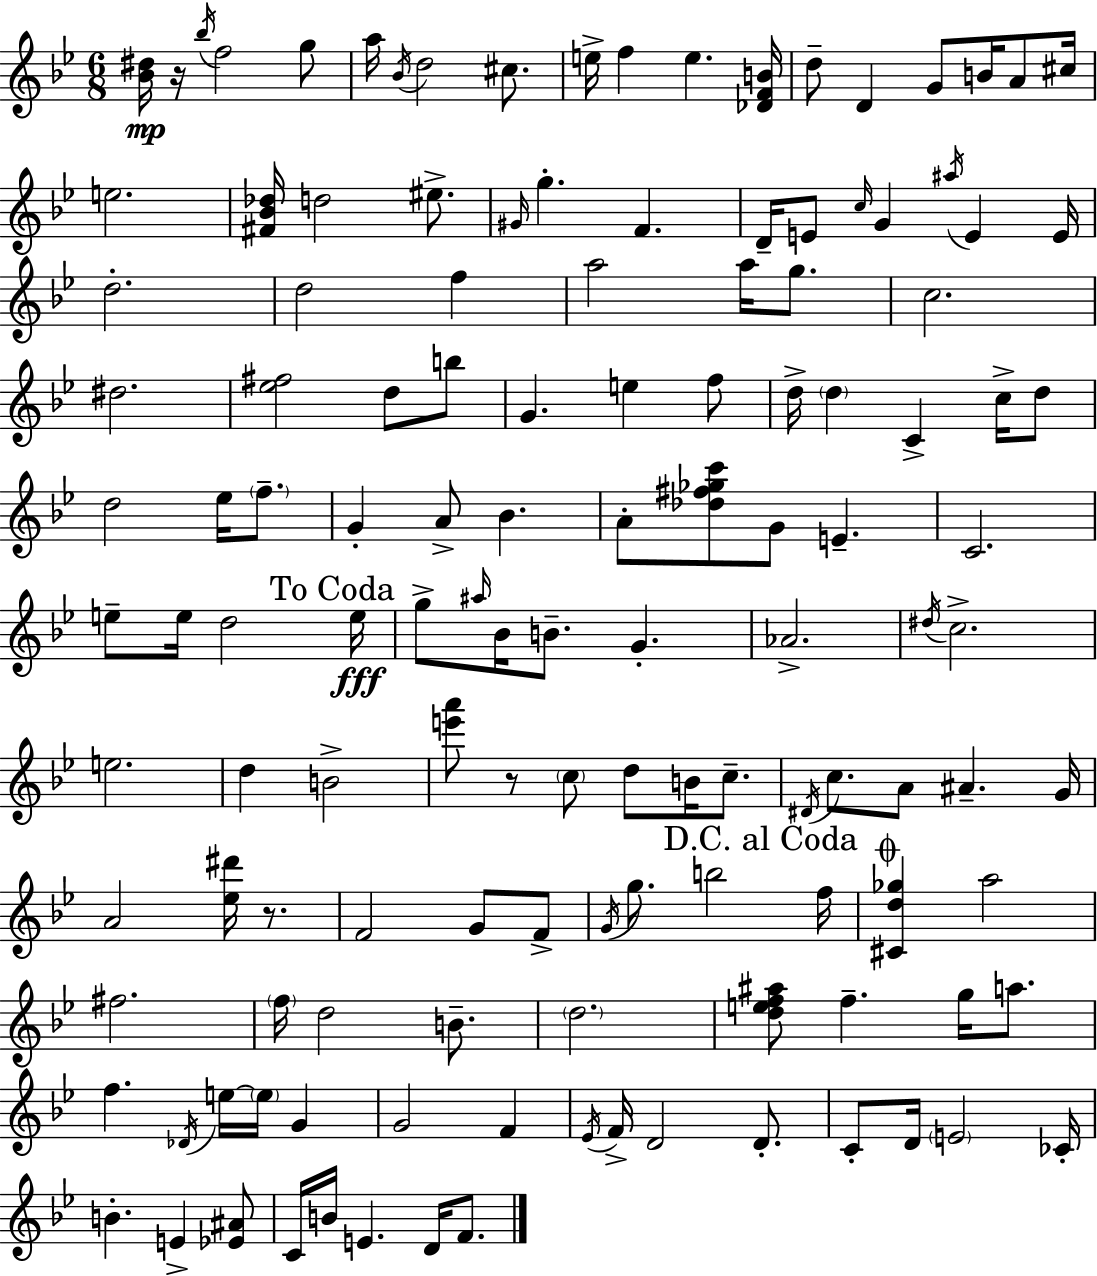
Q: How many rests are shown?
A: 3